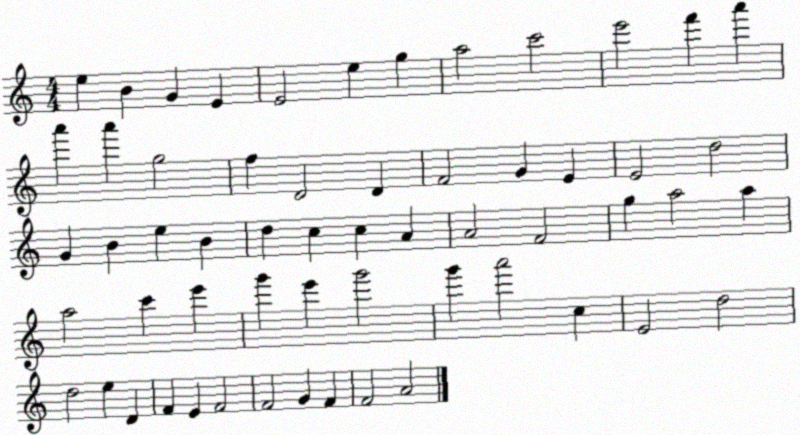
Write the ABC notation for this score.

X:1
T:
M:4/4
L:1/8
K:C
e2 B2 G2 E2 | E4 e2 g2 | a4 c'4 | e'4 f'2 a'2 |
a'2 a'2 g4 | f2 D4 D2 | F4 G2 E2 | E4 d4 |
G2 B2 e2 B2 | d2 c2 c2 A2 | A4 F4 | g2 a4 a2 |
a4 c'2 e'2 | g'2 e'2 g'4 | g'2 a'4 c2 | E4 d4 |
d4 e2 D2 | F2 E2 F4 | F4 G2 F2 | F4 A4 |]